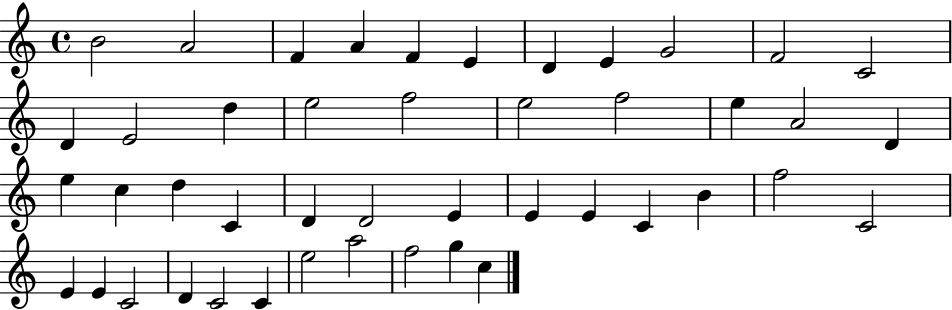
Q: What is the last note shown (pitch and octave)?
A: C5